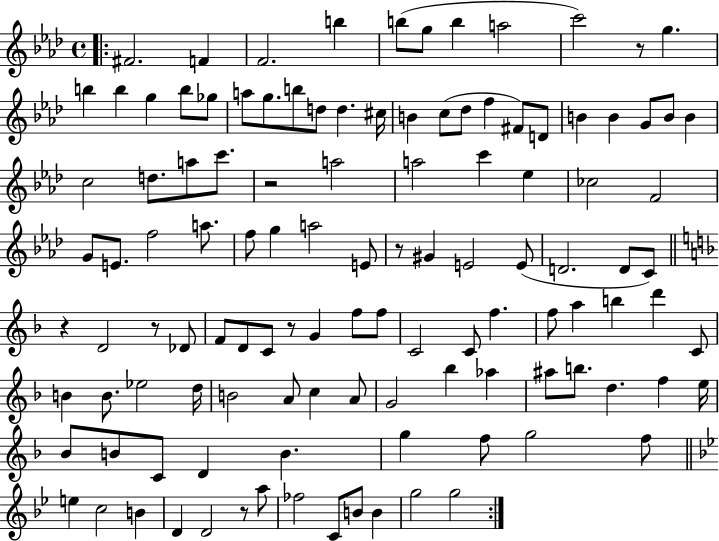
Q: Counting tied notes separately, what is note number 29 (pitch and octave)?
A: B4